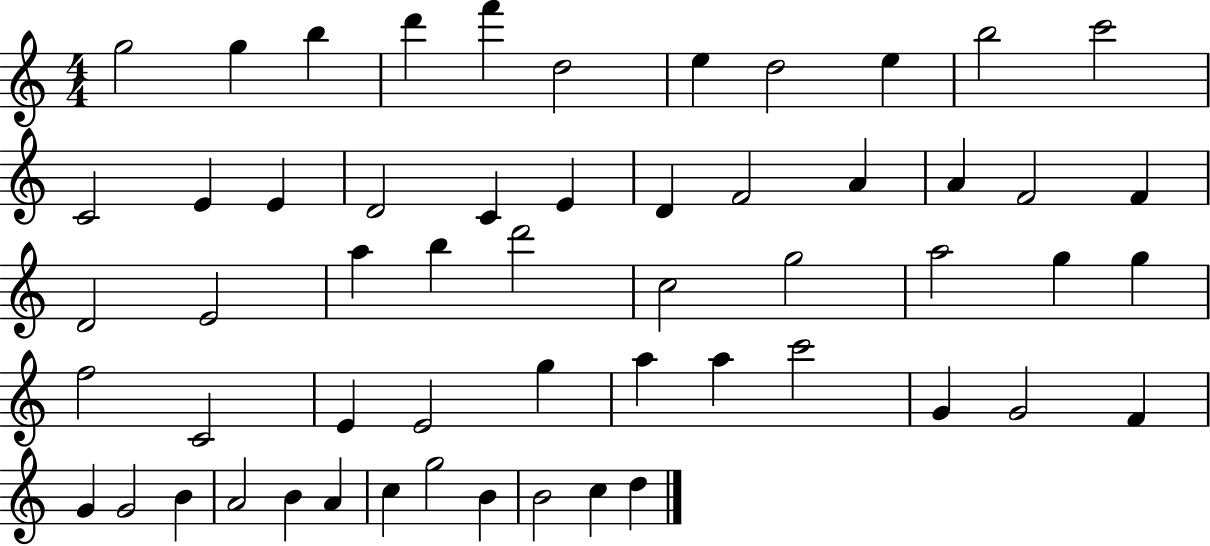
X:1
T:
M:4/4
L:1/8
K:C
g4 g2 b2 | d'2 f'2 d4 | e2 d4 e2 | b4 c'4 |
C4 E2 E2 | D4 C2 E2 | D2 F4 A2 | A2 F4 F2 |
D4 E4 | a2 b2 d'4 | c4 g4 | a4 g2 g2 |
f4 C4 | E2 E4 g2 | a2 a2 c'4 | G2 G4 F2 |
G2 G4 B2 | A4 B2 A2 | c2 g4 B2 | B4 c2 d2 |]